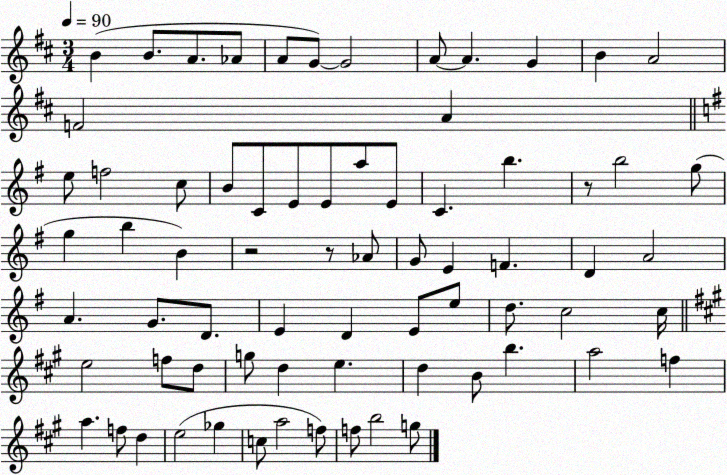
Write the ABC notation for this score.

X:1
T:
M:3/4
L:1/8
Q:1/4=90
K:D
(B2 B3/2 A3/2 _A | A G-) G4 | A- A3 G2 | B2 A4 |
=F4 A2 ||
K:G
e =f4 c | B C E E a E | C3 b3 | z b4 (g |
g2 b2 B2) | z4 z _A | G E2 =F3 | D2 A4 |
A3 G3/2 D3/2 | E2 D2 E e | d3/2 c4 c/2 ||
K:A
e4 =f d | =g d2 e3 | d2 B b3 | a4 =f2 |
a3 =f d2 | (e4 _g2 | =c a4 =f) | =f b4 =g |]